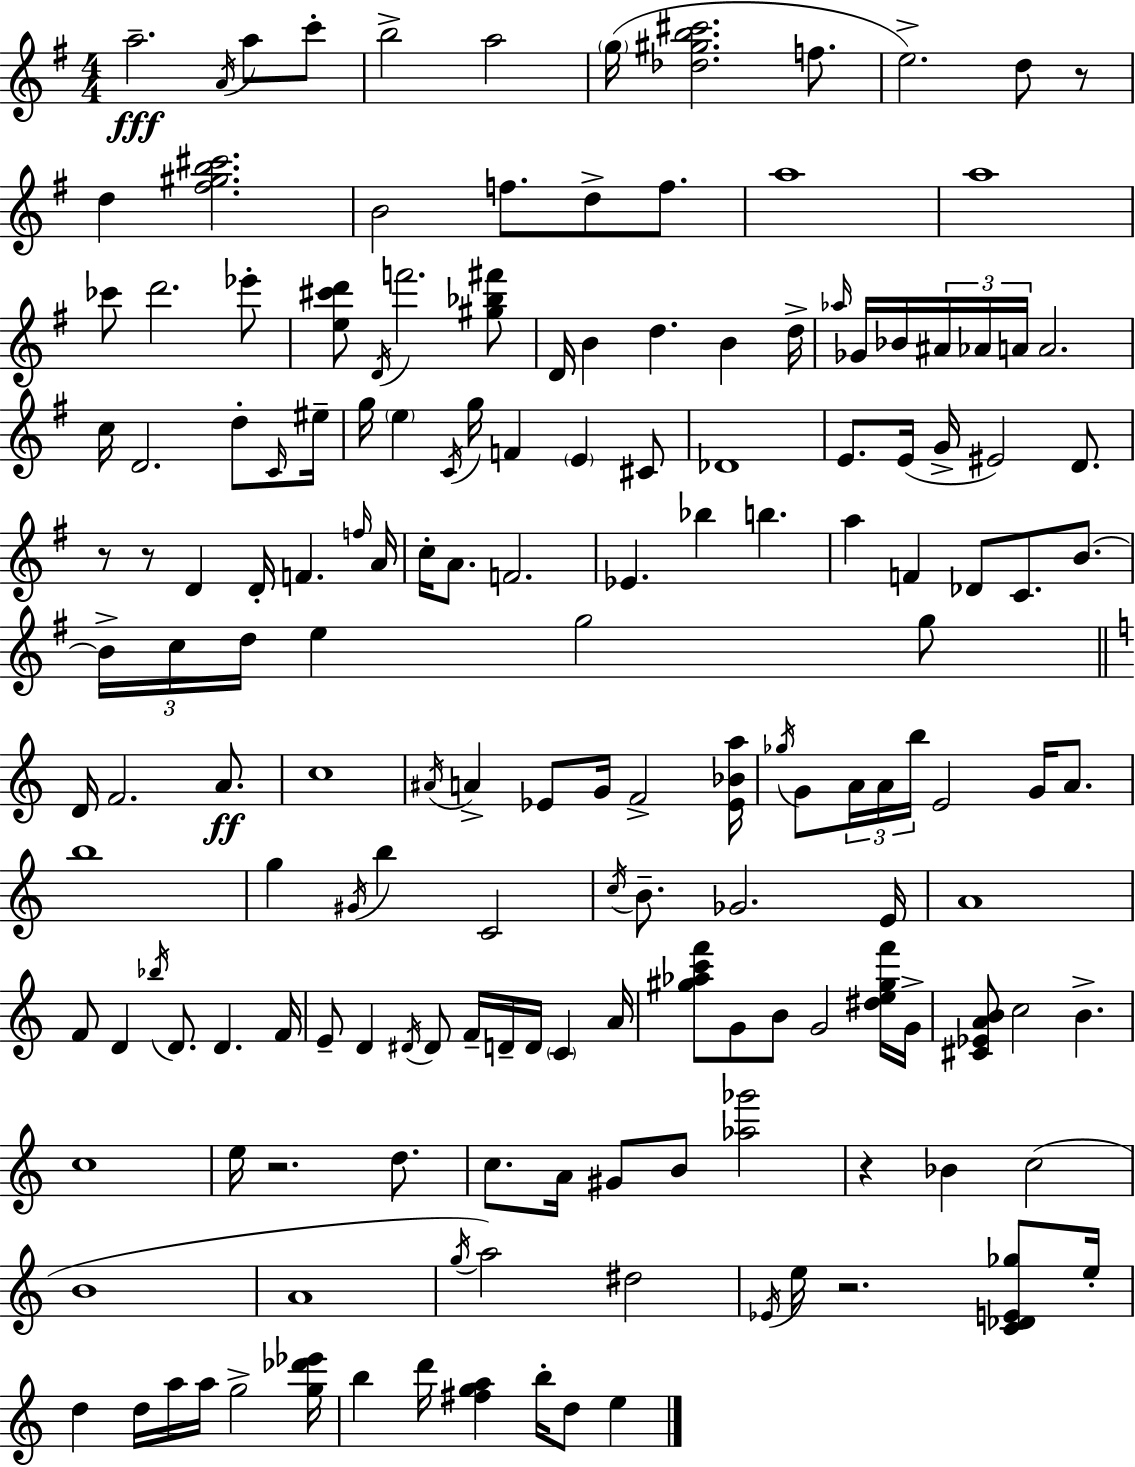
{
  \clef treble
  \numericTimeSignature
  \time 4/4
  \key g \major
  a''2.--\fff \acciaccatura { a'16 } a''8 c'''8-. | b''2-> a''2 | \parenthesize g''16( <des'' gis'' b'' cis'''>2. f''8. | e''2.->) d''8 r8 | \break d''4 <fis'' gis'' b'' cis'''>2. | b'2 f''8. d''8-> f''8. | a''1 | a''1 | \break ces'''8 d'''2. ees'''8-. | <e'' cis''' d'''>8 \acciaccatura { d'16 } f'''2. <gis'' bes'' fis'''>8 | d'16 b'4 d''4. b'4 d''16-> | \grace { aes''16 } ges'16 bes'16 \tuplet 3/2 { ais'16 aes'16 a'16 } a'2. | \break c''16 d'2. d''8-. \grace { c'16 } eis''16-- | g''16 \parenthesize e''4 \acciaccatura { c'16 } g''16 f'4 \parenthesize e'4 cis'8 | des'1 | e'8. e'16( g'16-> eis'2) d'8. | \break r8 r8 d'4 d'16-. f'4. \grace { f''16 } a'16 | c''16-. a'8. f'2. | ees'4. bes''4 b''4. | a''4 f'4 des'8 c'8. b'8.~ | \break \tuplet 3/2 { b'16-> c''16 d''16 } e''4 g''2 g''8 | \bar "||" \break \key a \minor d'16 f'2. a'8.\ff | c''1 | \acciaccatura { ais'16 } a'4-> ees'8 g'16 f'2-> <ees' bes' a''>16 | \acciaccatura { ges''16 } g'8 \tuplet 3/2 { a'16 a'16 b''16 } e'2 g'16 a'8. | \break b''1 | g''4 \acciaccatura { gis'16 } b''4 c'2 | \acciaccatura { c''16 } b'8.-- ges'2. e'16 | a'1 | \break f'8 d'4 \acciaccatura { bes''16 } d'8. d'4. f'16 | e'8-- d'4 \acciaccatura { dis'16 } dis'8 f'16-- d'16-- d'16 \parenthesize c'4 a'16 | <gis'' aes'' c''' f'''>8 g'8 b'8 g'2 <dis'' e'' gis'' f'''>16 g'16-> | <cis' ees' a' b'>8 c''2 b'4.-> | \break c''1 | e''16 r2. d''8. | c''8. a'16 gis'8 b'8 <aes'' ges'''>2 | r4 bes'4 c''2( | \break b'1 | a'1 | \acciaccatura { g''16 } a''2) dis''2 | \acciaccatura { ees'16 } e''16 r2. <c' des' e' ges''>8 e''16-. | \break d''4 d''16 a''16 a''16 g''2-> <g'' des''' ees'''>16 | b''4 d'''16 <fis'' g'' a''>4 b''16-. d''8 e''4 | \bar "|."
}